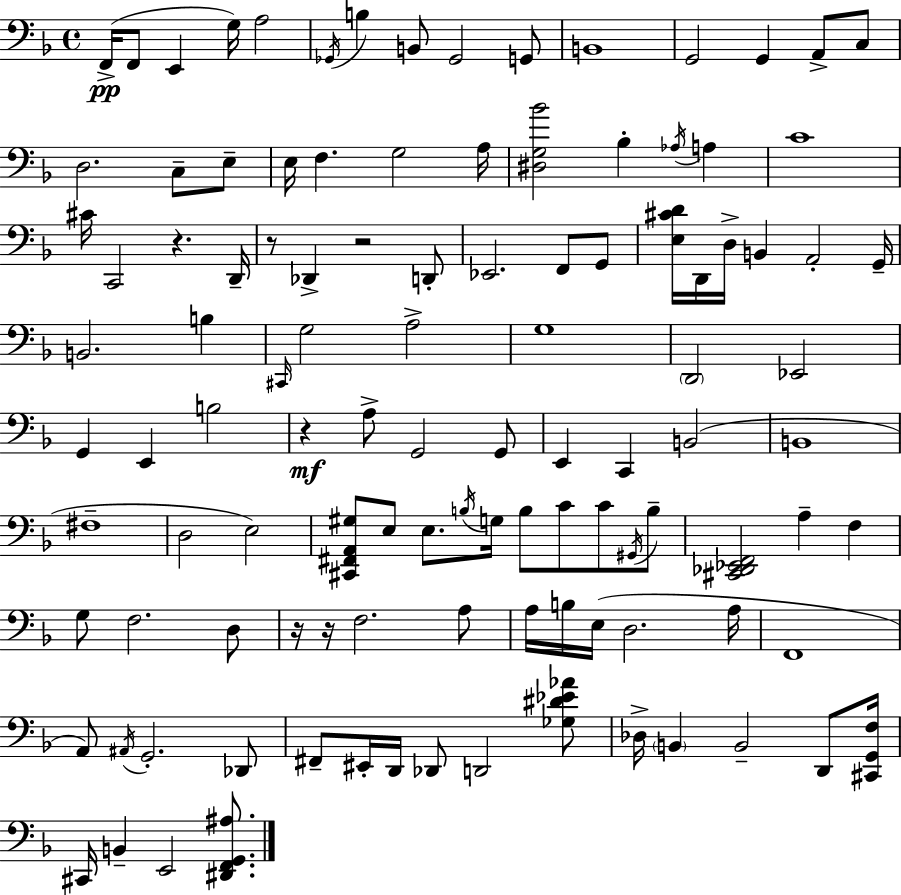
{
  \clef bass
  \time 4/4
  \defaultTimeSignature
  \key d \minor
  f,16->(\pp f,8 e,4 g16) a2 | \acciaccatura { ges,16 } b4 b,8 ges,2 g,8 | b,1 | g,2 g,4 a,8-> c8 | \break d2. c8-- e8-- | e16 f4. g2 a16 | <dis g bes'>2 bes4-. \acciaccatura { aes16 } a4 | c'1 | \break cis'16 c,2 r4. d,16-- | r8 des,4-> r2 d,8-. | ees,2. f,8 g,8 | <e cis' d'>16 d,16 d16-> b,4 a,2-. g,16-- | \break b,2. b4 | \grace { cis,16 } g2 a2-> | g1 | \parenthesize d,2 ees,2 | \break g,4 e,4 b2 | r4\mf a8-> g,2 g,8 | e,4 c,4 b,2( | b,1 | \break fis1-- | d2 e2) | <cis, fis, a, gis>8 e8 e8. \acciaccatura { b16 } g16 b8 c'8 c'8 \acciaccatura { gis,16 } b8-- | <cis, des, ees, f,>2 a4-- f4 | \break g8 f2. d8 | r16 r16 f2. a8 | a16 b16 e16( d2. a16 | f,1 | \break a,8) \acciaccatura { ais,16 } g,2.-. des,8 | fis,8-- eis,16-. d,16 des,8 d,2 <ges dis' ees' aes'>8 | des16-> \parenthesize b,4 b,2-- d,8 <cis, g, f>16 | cis,16 b,4-- e,2 <dis, f, g, ais>8. | \break \bar "|."
}